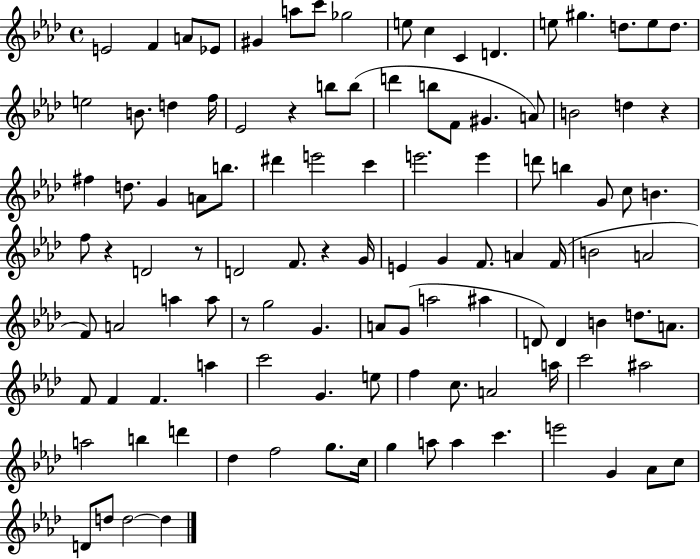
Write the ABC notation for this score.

X:1
T:
M:C
L:1/8
K:Ab
=E4 F2 =A _E | ^G2 =a c' _g4 | =e c2 C2 =D3 | =e ^g3 =d3/2 =e =d3/2 |
=e4 =B3/2 =d2 f/2 | E4 z2 =b (=b | =d'2 =b F ^G3 =A) | =B4 =d2 z2 |
^f2 =d3/2 G2 =A =b3/2 | ^d'2 =e'4 c'2 | =e'6 =e'2 | =d' =b2 G c =B3 |
f z2 =D4 z | =D4 F3/2 z2 G/2 | =E2 G2 F3/2 =A2 (F/2 | =B4 =A4 |
F) =A4 =a2 =a | z g4 G3 | =A (G =a4 ^a2 | =D) =D2 =B2 =d3/2 =A3/2 |
F F2 F3 =a2 | c'4 G3 =e | f2 c3/2 =A4 =a/2 | c'4 ^a4 |
=a4 =b2 =d'2 | d2 f4 g3/2 c/2 | g2 =a =a2 c'3 | =e'4 G2 A c |
=D =d =d4- =d2 |]